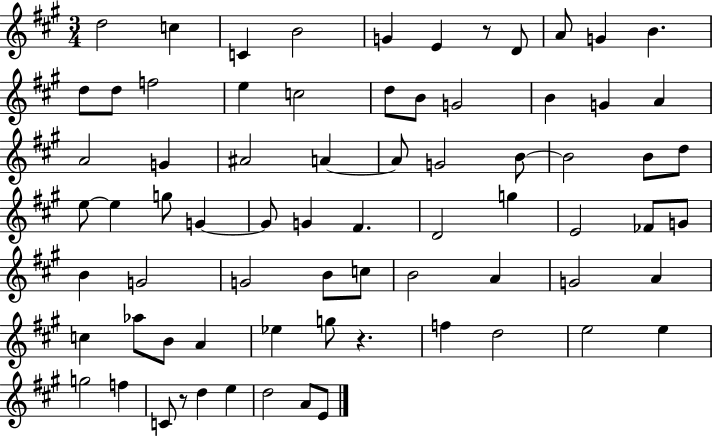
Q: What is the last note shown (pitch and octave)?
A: E4